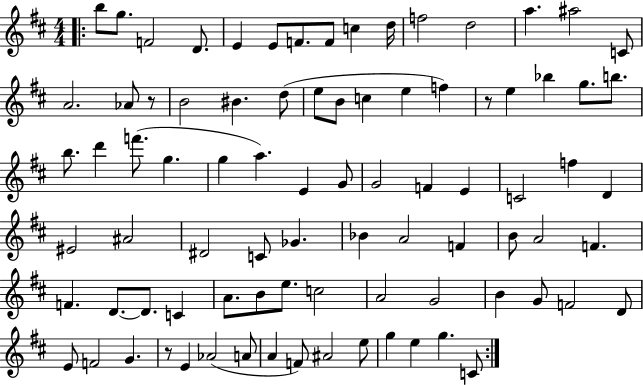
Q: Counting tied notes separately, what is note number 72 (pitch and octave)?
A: E4